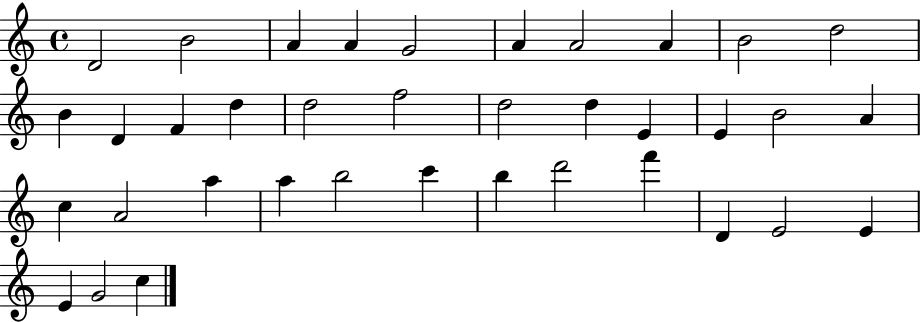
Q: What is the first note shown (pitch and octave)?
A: D4